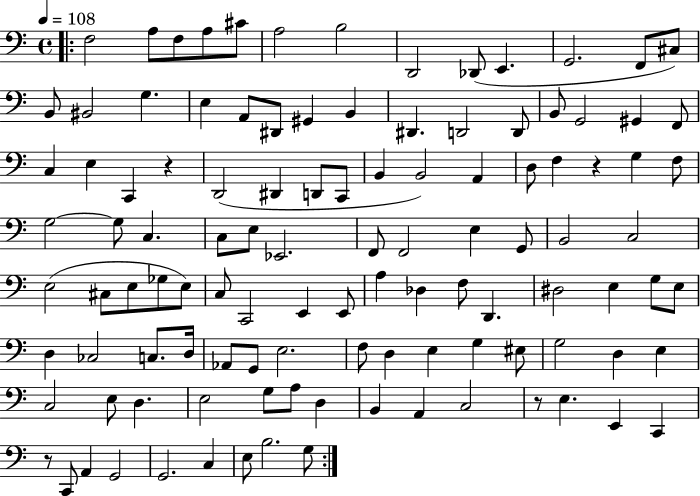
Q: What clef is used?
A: bass